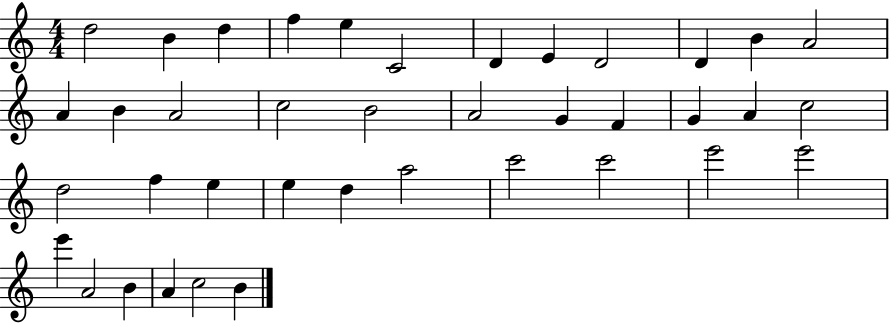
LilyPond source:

{
  \clef treble
  \numericTimeSignature
  \time 4/4
  \key c \major
  d''2 b'4 d''4 | f''4 e''4 c'2 | d'4 e'4 d'2 | d'4 b'4 a'2 | \break a'4 b'4 a'2 | c''2 b'2 | a'2 g'4 f'4 | g'4 a'4 c''2 | \break d''2 f''4 e''4 | e''4 d''4 a''2 | c'''2 c'''2 | e'''2 e'''2 | \break e'''4 a'2 b'4 | a'4 c''2 b'4 | \bar "|."
}